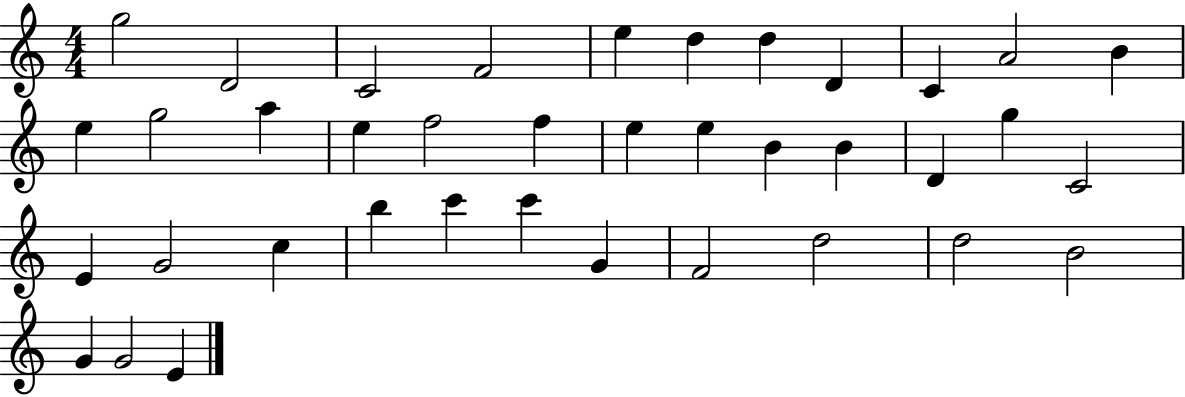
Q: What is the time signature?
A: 4/4